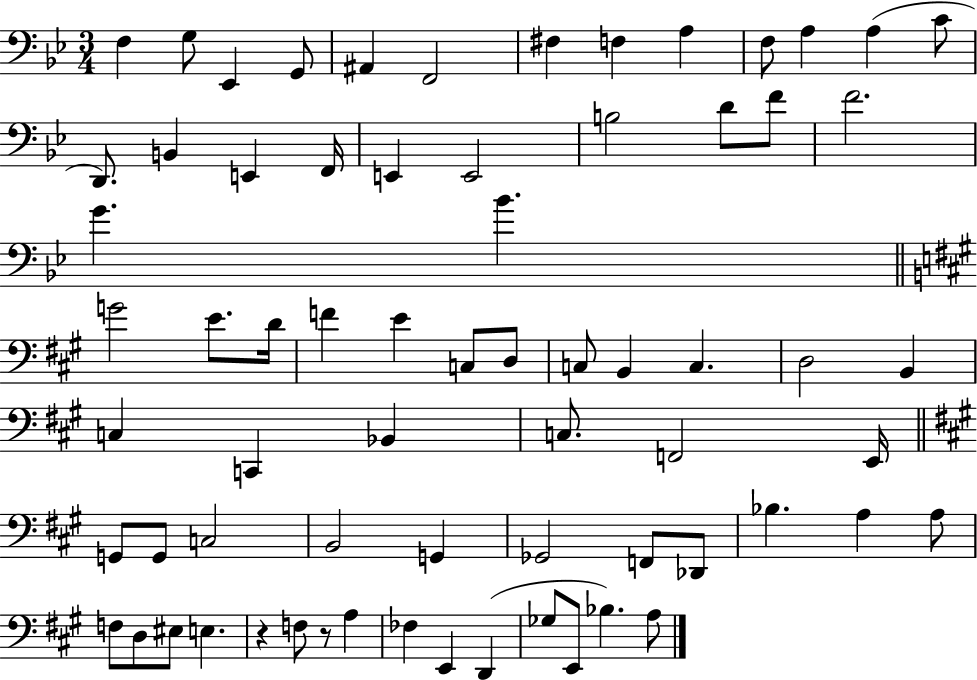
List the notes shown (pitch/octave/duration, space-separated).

F3/q G3/e Eb2/q G2/e A#2/q F2/h F#3/q F3/q A3/q F3/e A3/q A3/q C4/e D2/e. B2/q E2/q F2/s E2/q E2/h B3/h D4/e F4/e F4/h. G4/q. Bb4/q. G4/h E4/e. D4/s F4/q E4/q C3/e D3/e C3/e B2/q C3/q. D3/h B2/q C3/q C2/q Bb2/q C3/e. F2/h E2/s G2/e G2/e C3/h B2/h G2/q Gb2/h F2/e Db2/e Bb3/q. A3/q A3/e F3/e D3/e E#3/e E3/q. R/q F3/e R/e A3/q Fb3/q E2/q D2/q Gb3/e E2/e Bb3/q. A3/e